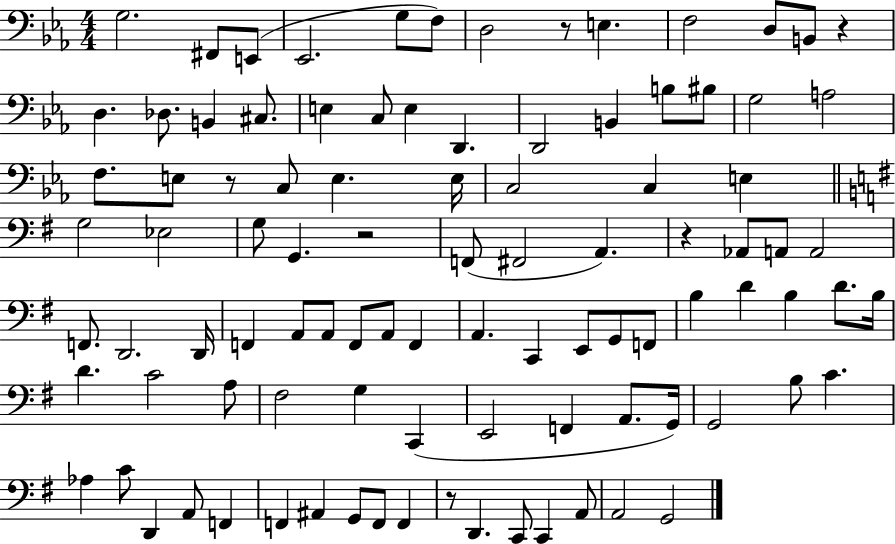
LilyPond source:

{
  \clef bass
  \numericTimeSignature
  \time 4/4
  \key ees \major
  g2. fis,8 e,8( | ees,2. g8 f8) | d2 r8 e4. | f2 d8 b,8 r4 | \break d4. des8. b,4 cis8. | e4 c8 e4 d,4. | d,2 b,4 b8 bis8 | g2 a2 | \break f8. e8 r8 c8 e4. e16 | c2 c4 e4 | \bar "||" \break \key g \major g2 ees2 | g8 g,4. r2 | f,8( fis,2 a,4.) | r4 aes,8 a,8 a,2 | \break f,8. d,2. d,16 | f,4 a,8 a,8 f,8 a,8 f,4 | a,4. c,4 e,8 g,8 f,8 | b4 d'4 b4 d'8. b16 | \break d'4. c'2 a8 | fis2 g4 c,4( | e,2 f,4 a,8. g,16) | g,2 b8 c'4. | \break aes4 c'8 d,4 a,8 f,4 | f,4 ais,4 g,8 f,8 f,4 | r8 d,4. c,8 c,4 a,8 | a,2 g,2 | \break \bar "|."
}